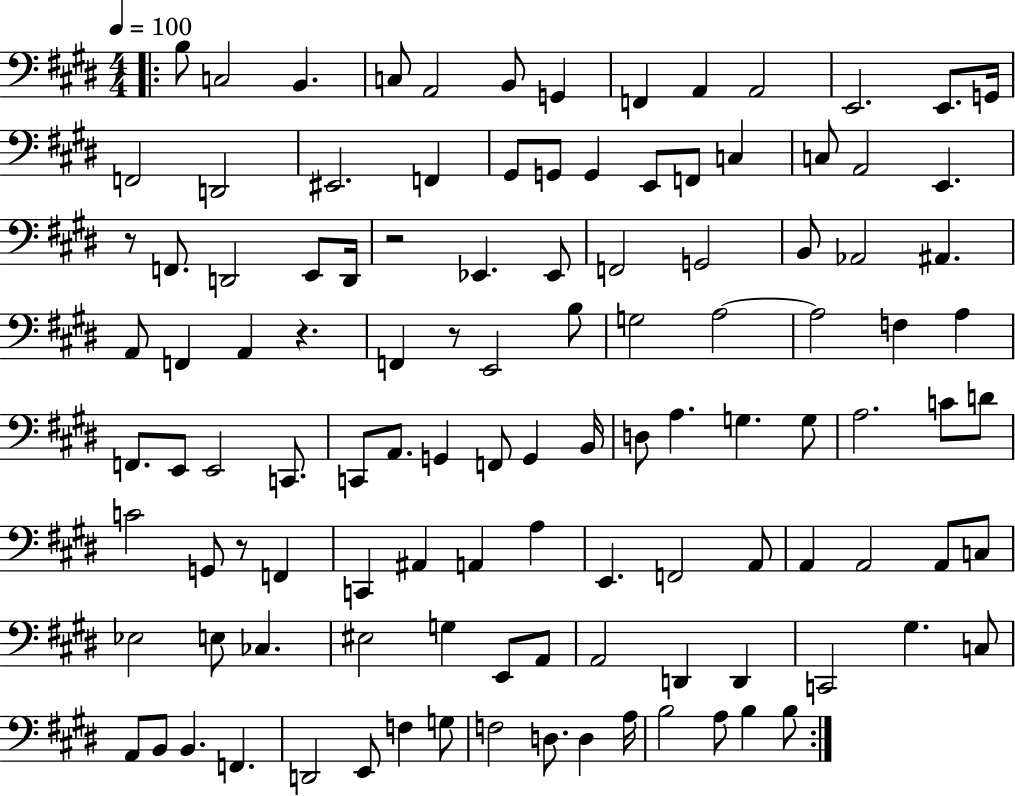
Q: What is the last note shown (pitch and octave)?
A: B3